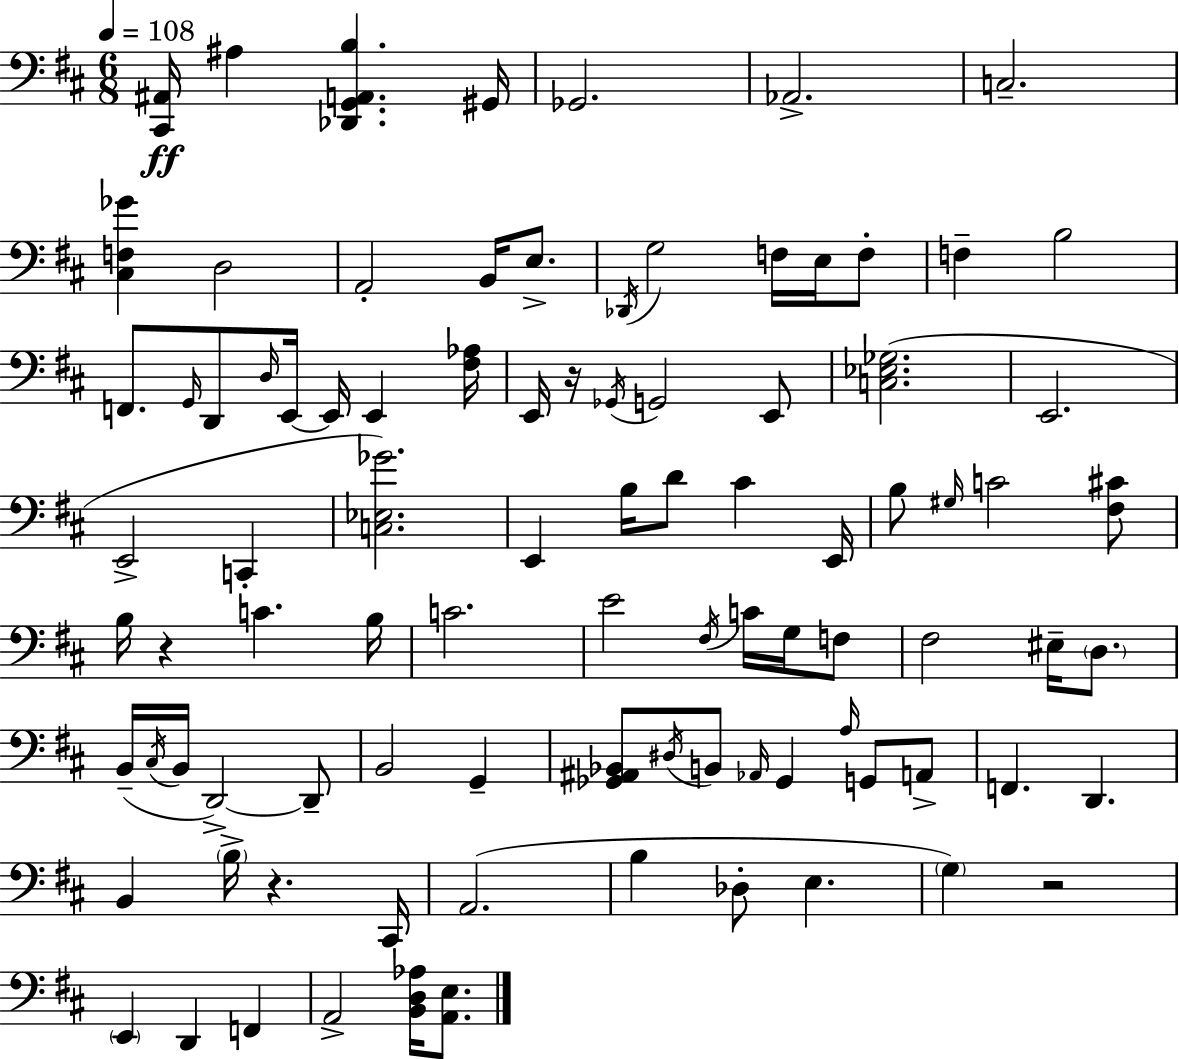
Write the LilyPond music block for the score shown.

{
  \clef bass
  \numericTimeSignature
  \time 6/8
  \key d \major
  \tempo 4 = 108
  <cis, ais,>16\ff ais4 <des, g, a, b>4. gis,16 | ges,2. | aes,2.-> | c2.-- | \break <cis f ges'>4 d2 | a,2-. b,16 e8.-> | \acciaccatura { des,16 } g2 f16 e16 f8-. | f4-- b2 | \break f,8. \grace { g,16 } d,8 \grace { d16 } e,16~ e,16 e,4 <fis aes>16 | e,16 r16 \acciaccatura { ges,16 } g,2 e,8 | <c ees ges>2.( | e,2. | \break e,2-> c,4-. | <c ees ges'>2.) | e,4 b16 d'8 cis'4 e,16 | b8 \grace { gis16 } c'2 <fis cis'>8 | \break b16 r4 c'4. b16 | c'2. | e'2 \acciaccatura { fis16 } c'16 g16 f8 | fis2 eis16-- \parenthesize d8. | \break b,16--( \acciaccatura { cis16 } b,16 d,2->~) d,8-- | b,2 g,4-- | <ges, ais, bes,>8 \acciaccatura { dis16 } b,8 \grace { aes,16 } ges,4 \grace { a16 } g,8 a,8-> | f,4. d,4. | \break b,4 \parenthesize b16-> r4. cis,16 | a,2.( | b4 des8-. e4. | \parenthesize g4) r2 | \break \parenthesize e,4 d,4 f,4 | a,2-> <b, d aes>16 <a, e>8. | \bar "|."
}